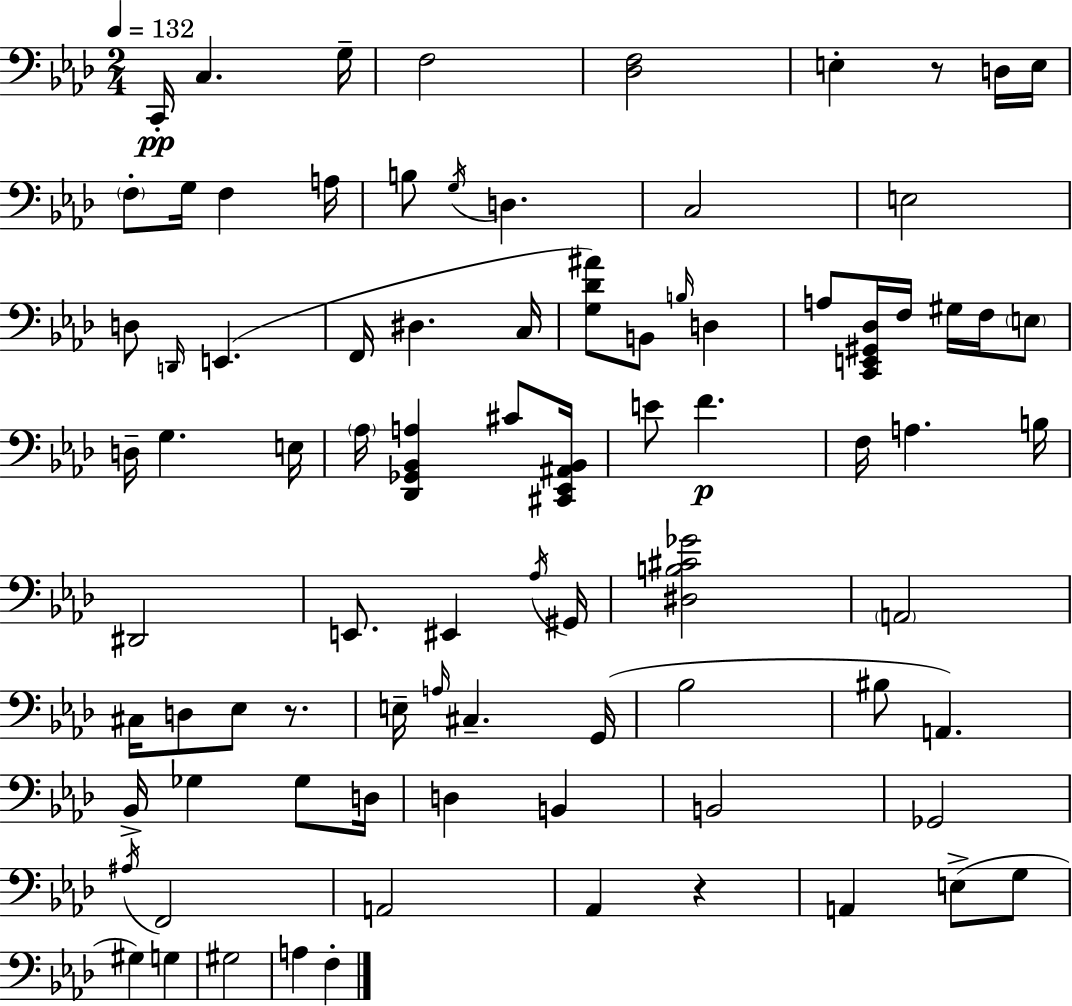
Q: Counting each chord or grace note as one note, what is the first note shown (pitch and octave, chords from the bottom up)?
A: C2